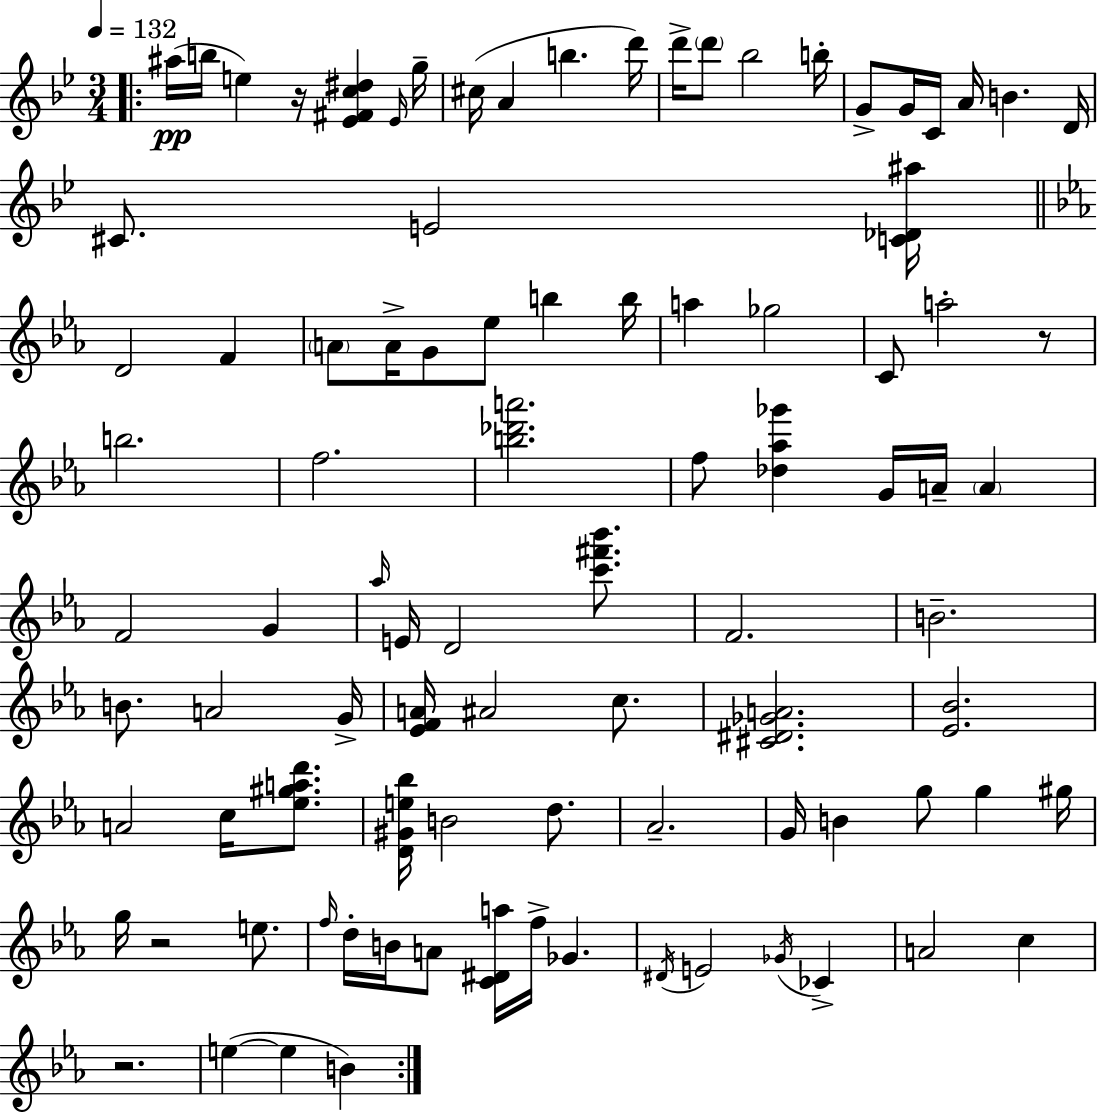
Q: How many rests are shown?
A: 4